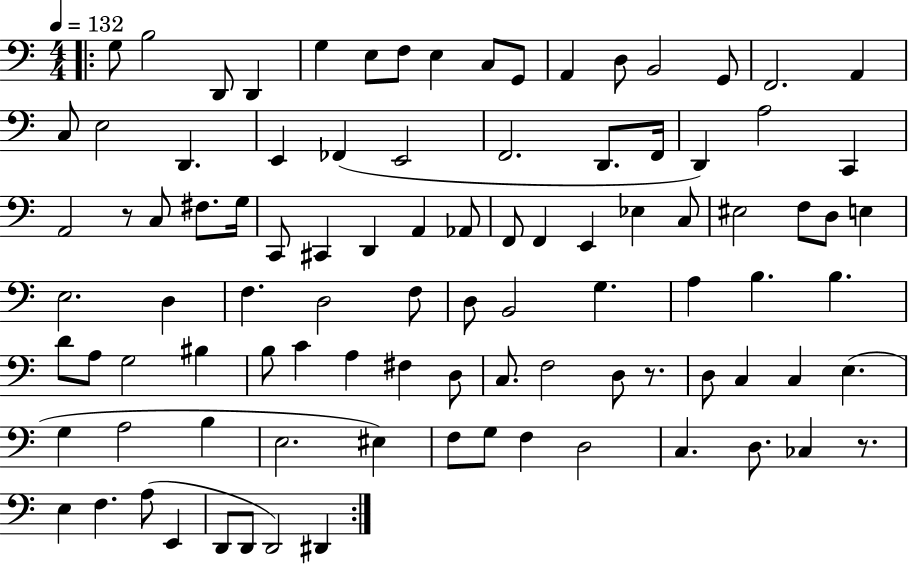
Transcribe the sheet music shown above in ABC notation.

X:1
T:
M:4/4
L:1/8
Q:1/4=132
K:C clef=bass
|: G, B,4 D,, D,,2 | G,2 E, F, E,2 C, G,, | A,,2 D, B,,4 G,, | F,,6 A,,2 |
C, E,4 D,,3 | E,,2 (_F,,2 E,,4 | F,,6 D,,3/2 F,,/2 | D,,2) A,4 C,,2 |
A,,4 z C, ^F,3/2 G,/2 | C,, ^C,,2 D,,2 A,,2 _A,, | F,, F,,2 E,,2 _E,2 C, | ^E,4 F, D, =E,2 |
E,6 D,2 | F,3 D,4 F, | D, B,,4 G,3 | A,2 B,3 B,3 |
D A, G,4 ^B,2 | B, C2 A,2 ^F,2 D, | C,3/2 F,4 D, z3/2 | D, C,2 C,2 (E,3 |
G,2 A,4 B,2 | E,6 ^E,2) | F, G, F,2 D,4 | C,3 D,3/2 _C,2 z3/2 |
E,2 F,3 (A, E,,2 | D,, D,, D,,4) ^D,,2 :|